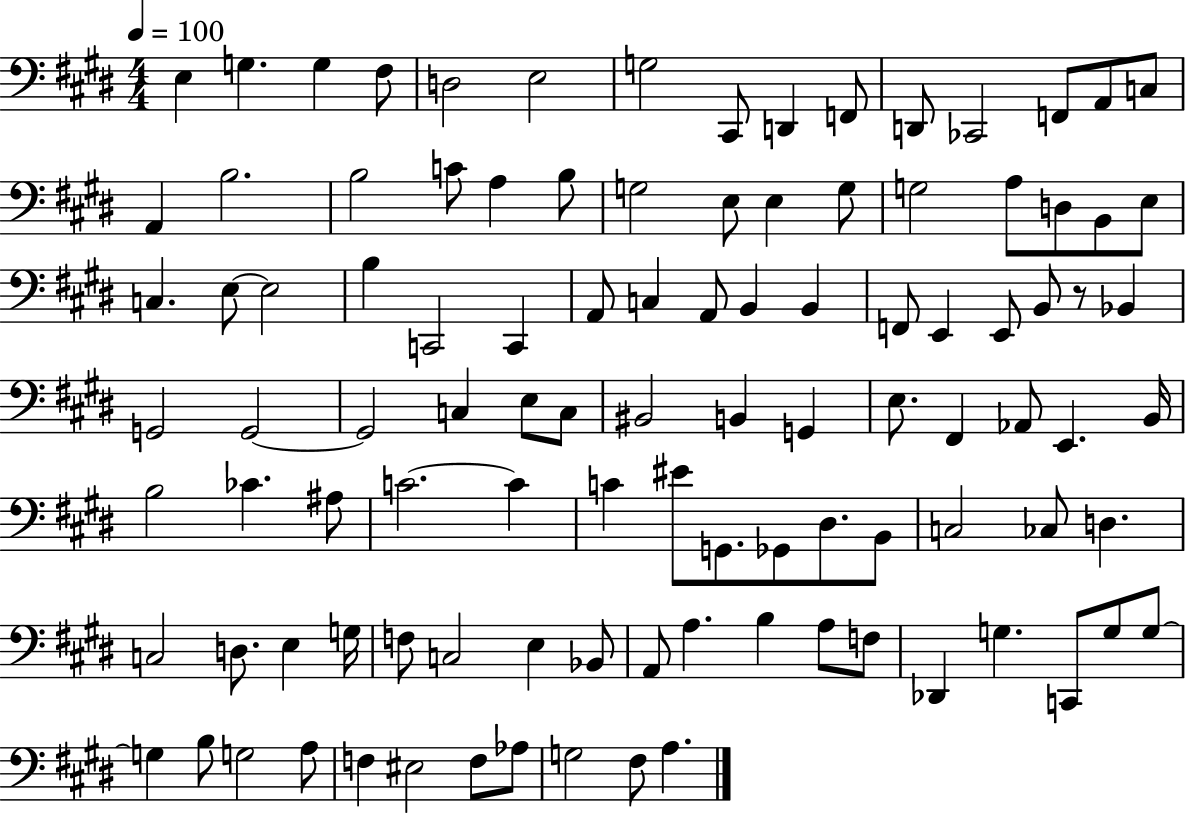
E3/q G3/q. G3/q F#3/e D3/h E3/h G3/h C#2/e D2/q F2/e D2/e Cb2/h F2/e A2/e C3/e A2/q B3/h. B3/h C4/e A3/q B3/e G3/h E3/e E3/q G3/e G3/h A3/e D3/e B2/e E3/e C3/q. E3/e E3/h B3/q C2/h C2/q A2/e C3/q A2/e B2/q B2/q F2/e E2/q E2/e B2/e R/e Bb2/q G2/h G2/h G2/h C3/q E3/e C3/e B#2/h B2/q G2/q E3/e. F#2/q Ab2/e E2/q. B2/s B3/h Cb4/q. A#3/e C4/h. C4/q C4/q E#4/e G2/e. Gb2/e D#3/e. B2/e C3/h Cb3/e D3/q. C3/h D3/e. E3/q G3/s F3/e C3/h E3/q Bb2/e A2/e A3/q. B3/q A3/e F3/e Db2/q G3/q. C2/e G3/e G3/e G3/q B3/e G3/h A3/e F3/q E#3/h F3/e Ab3/e G3/h F#3/e A3/q.